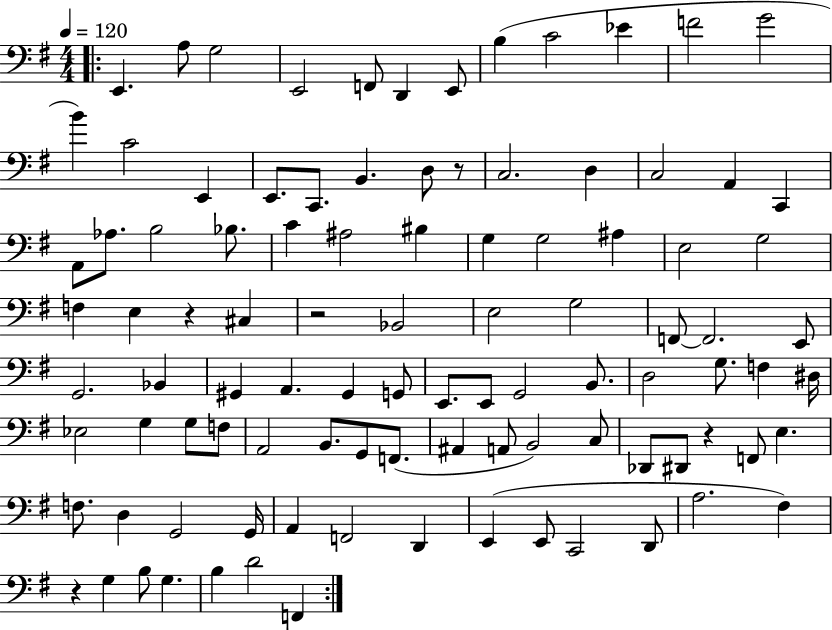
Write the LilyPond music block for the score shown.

{
  \clef bass
  \numericTimeSignature
  \time 4/4
  \key g \major
  \tempo 4 = 120
  \repeat volta 2 { \bar ".|:" e,4. a8 g2 | e,2 f,8 d,4 e,8 | b4( c'2 ees'4 | f'2 g'2 | \break b'4) c'2 e,4 | e,8. c,8. b,4. d8 r8 | c2. d4 | c2 a,4 c,4 | \break a,8 aes8. b2 bes8. | c'4 ais2 bis4 | g4 g2 ais4 | e2 g2 | \break f4 e4 r4 cis4 | r2 bes,2 | e2 g2 | f,8~ f,2. e,8 | \break g,2. bes,4 | gis,4 a,4. gis,4 g,8 | e,8. e,8 g,2 b,8. | d2 g8. f4 dis16 | \break ees2 g4 g8 f8 | a,2 b,8. g,8 f,8.( | ais,4 a,8 b,2) c8 | des,8 dis,8 r4 f,8 e4. | \break f8. d4 g,2 g,16 | a,4 f,2 d,4 | e,4( e,8 c,2 d,8 | a2. fis4) | \break r4 g4 b8 g4. | b4 d'2 f,4 | }
}